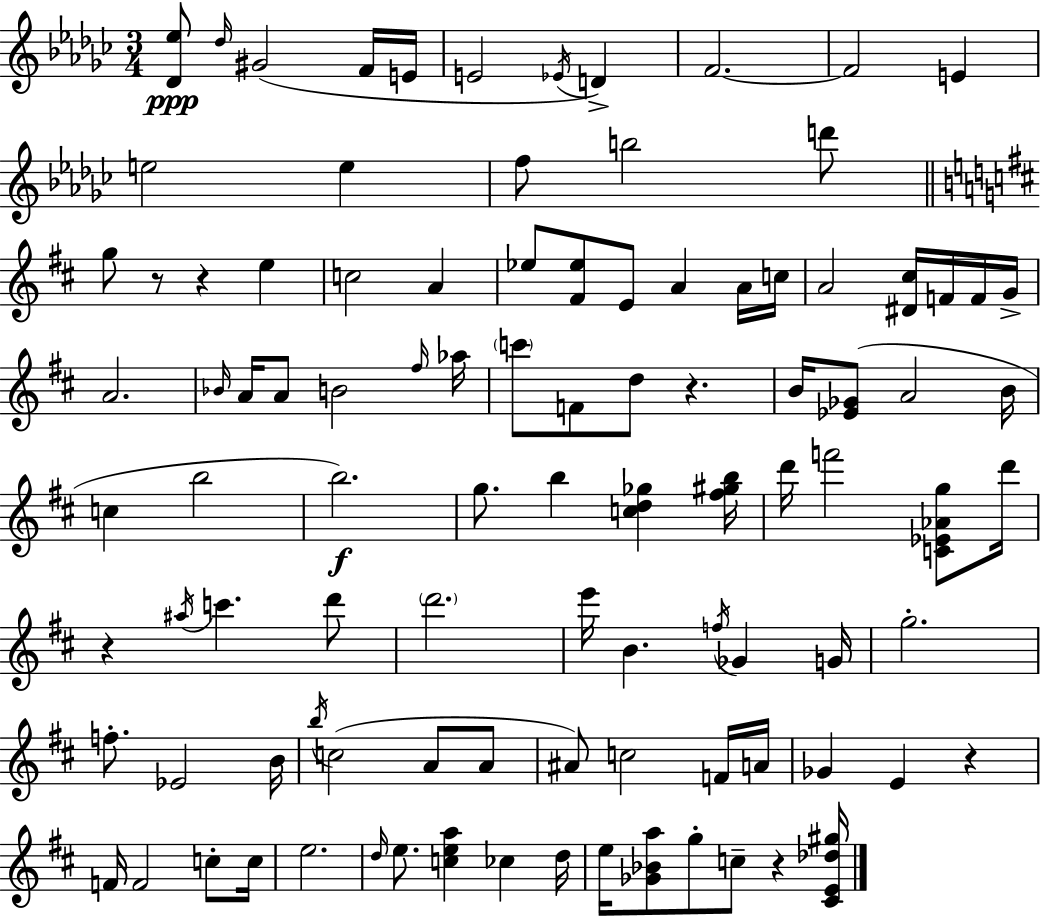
X:1
T:
M:3/4
L:1/8
K:Ebm
!ppp![De] {d/2} (^G4 F/2 =E/2 | =E4 {/_E/2} !accent!=D2) | F6- | F4 =E2 |
=e4 =e2 | f =b4 =d' ||
K:D
g z z2 e2 | =c4 A2 | _e [F_e] =E A2 A/2 =c/2 | A4 [^Dc]/2 =F/2 =F/2 !accent!G/2 |
A6 | {_B/2} A/2 A =B4 {f/2} _a/2 | =c' =F d z3 | B/2 ([_E_G] A4 B/2 |
=c2 b4 | !f!b6) | g3/2 b2 [=cd_g]2 [f^gb]/2 | d'/2 =f'4 [=C_E_Ag] d'/2 |
z2 {/^a/2} =c'3 d' | d'6 | e'/2 B3 {/=f/2} _G2 =G/2 | .g6 |
.=f3/2 _E4 B/2 | {/b/2} (=c4 A A | ^A) =c4 =F/2 =A/2 | _G2 E2 z2 |
=F/2 =F4 .=c =c/2 | e6 | {d/2} e3/2 [=cea]2 _c2 d/2 | e/2 [_G_Ba] .=g !tenuto!=c z2 [^CE_d^g]/2 |]